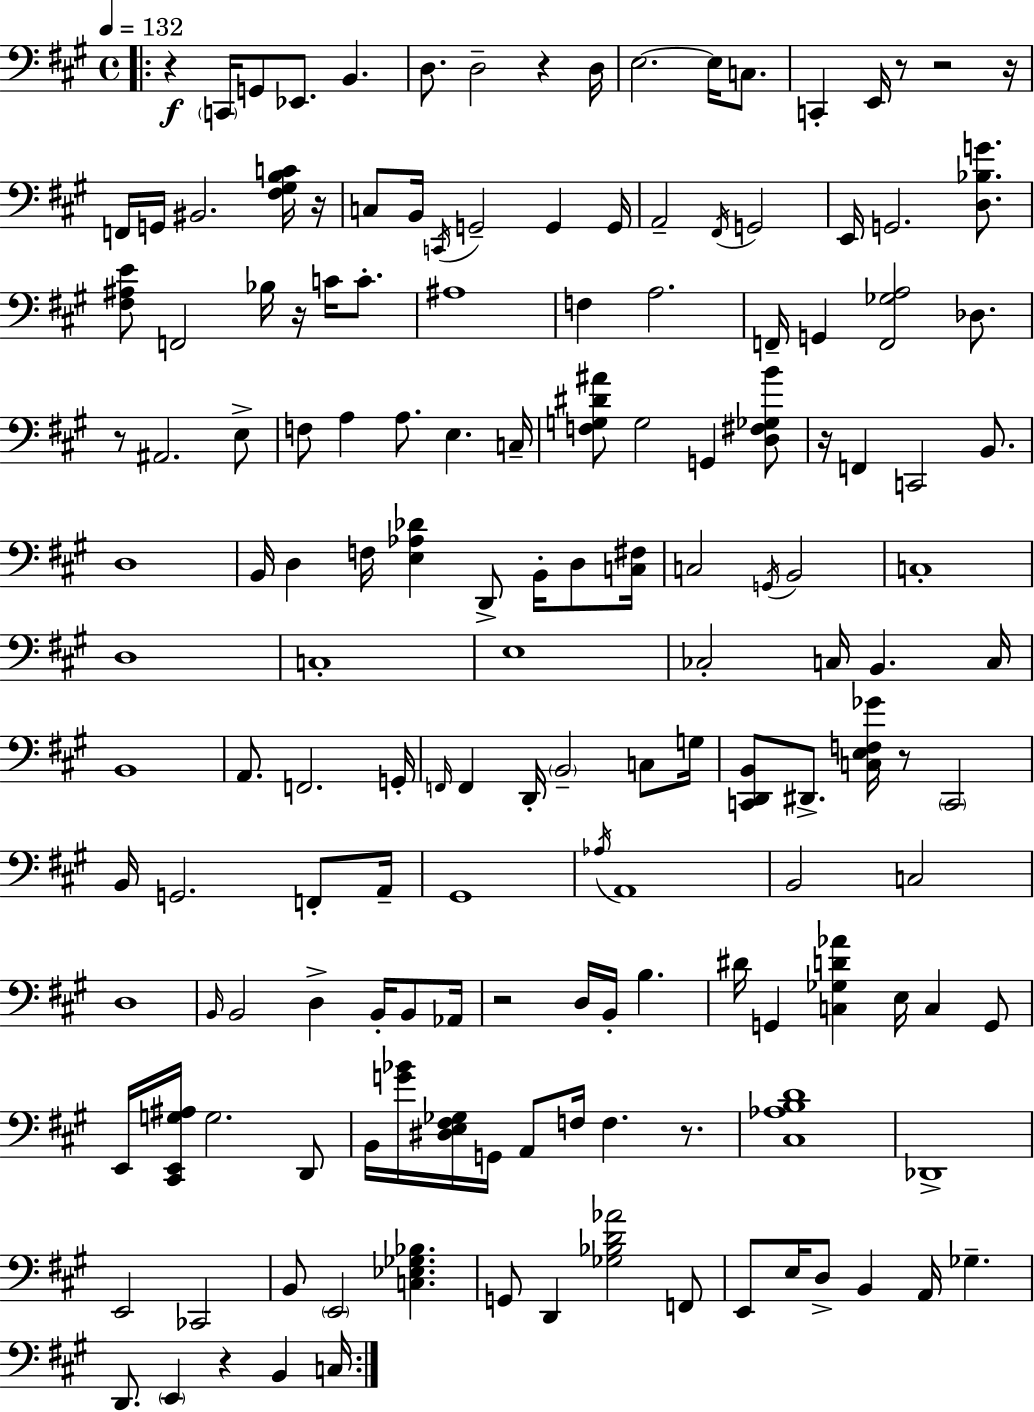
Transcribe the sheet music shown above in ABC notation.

X:1
T:
M:C
L:1/8
Q:1/4=132
K:A clef=bass
|: !f!z2 =C,,/2 =G,, _E,,3/2 B,,3 | D,3/2 !tenuto!D,4 z2 D,/2 | E,6- E,/2 =C,3/2 | .=C,,2 E,,/2 z z4 z/2 |
=F,,/2 =G,,/2 ^B,,6 [^F,^G,=B,=C]/2 z/2 | =C, B,,/2 {/=C,,/2} !tenuto!=G,,4 =G,,2 =G,,/2 | !tenuto!A,,4 {/F,,/2} =G,,4 | E,,/2 =G,,6 [D,_B,=G]3/2 |
[F,^A,E] =F,,4 _B,/2 z/2 =C/2 .=C3/2 | ^A,8 | =F,2 A,6 | !tenuto!=F,,/2 =G,,2 [=F,,_G,A,]4 _D,3/2 |
z ^A,,6 !accent!E, | =F, A,2 A,3/2 E,3 !tenuto!=C,/2 | [=F,=G,^D^A] =G,4 =G,,2 [=D,^F,_G,B] | z/2 =F,,2 =C,,4 B,,3/2 |
D,8 | B,,/2 D,2 =F,/2 [E,_A,_D]2 !accent!=D,, .B,,/2 =D, [=C,^F,]/2 | =C,4 {/=G,,/2} B,,4 | .=C,8 |
D,8 | .=C,8 | E,8 | ._C,4 =C,/2 B,,3 =C,/2 |
B,,8 | A,,3/2 =F,,6 .=G,,/2 | {=F,,/2} =F,,2 .D,,/2 !tenuto!B,,4 =C, =G,/2 | [=C,,D,,B,,] !accent!^D,,3/2 [=C,E,=F,_G]/2 z =C,,4 |
B,,/2 =G,,6 .=F,, !tenuto!A,,/2 | G,,8 | {/_A,/2} =A,,8 | B,,4 =C,4 |
D,8 | {B,,/2} B,,4 !accent!D,2 .B,,/2 B,, _A,,/2 | z4 D,/2 .B,,/2 B,3 | ^D/2 =G,,2 [=C,_G,=D_A]2 E,/2 =C,2 =G,, |
E,,/2 [C,,E,,=G,^A,]/2 =G,6 D,, | B,,/2 [=G_B]/2 [^D,E,F,_G,]/2 =G,,/2 A,, =F,/2 =F,3 z3/2 | [C,_A,B,D]8 | !accent!_D,,8 |
E,,4 _C,,4 | B,, E,,4 [=C,_E,_G,_B,]3 | =G,, D,,2 [_G,_B,D_A]4 =F,, | E,, E,/2 !accent!D, B,,2 A,,/2 !tenuto!_G,3 |
D,,3/2 E,,2 z2 B,,2 =C,/2 :|